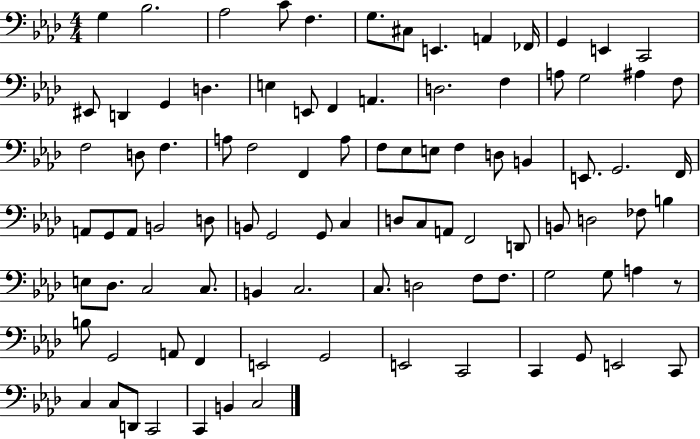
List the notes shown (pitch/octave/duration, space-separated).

G3/q Bb3/h. Ab3/h C4/e F3/q. G3/e. C#3/e E2/q. A2/q Fb2/s G2/q E2/q C2/h E#2/e D2/q G2/q D3/q. E3/q E2/e F2/q A2/q. D3/h. F3/q A3/e G3/h A#3/q F3/e F3/h D3/e F3/q. A3/e F3/h F2/q A3/e F3/e Eb3/e E3/e F3/q D3/e B2/q E2/e. G2/h. F2/s A2/e G2/e A2/e B2/h D3/e B2/e G2/h G2/e C3/q D3/e C3/e A2/e F2/h D2/e B2/e D3/h Fb3/e B3/q E3/e Db3/e. C3/h C3/e. B2/q C3/h. C3/e. D3/h F3/e F3/e. G3/h G3/e A3/q R/e B3/e G2/h A2/e F2/q E2/h G2/h E2/h C2/h C2/q G2/e E2/h C2/e C3/q C3/e D2/e C2/h C2/q B2/q C3/h